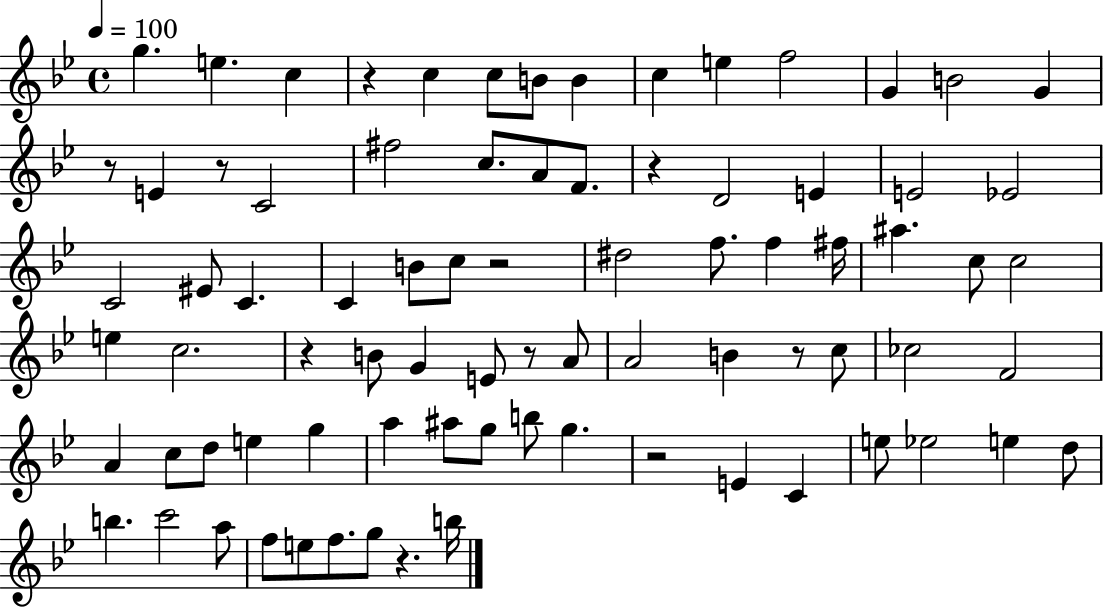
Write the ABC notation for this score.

X:1
T:
M:C
L:1/8
Q:1/4=100
K:Bb
g3 =e3 c2 | z2 c2 c =B =B2 | c2 =e2 f4 | G2 =B4 G2 |
z =E2 z C4 | ^f4 c3/2 A =F3/2 | z2 D4 =E2 | =E4 _E4 |
C4 ^E C3 | C2 =B c z4 | ^d4 f3/2 f2 ^f/2 | ^a3 c c4 |
=e2 c6 | z2 =B G2 =E z A | A4 =B2 z c | _c4 F4 |
A2 c d =e2 g2 | a2 ^a g =b g3 | z4 =E2 C2 | =e _e4 =e2 d |
=b3 c'4 a | f =e f3/2 g z3 =b/2 |]